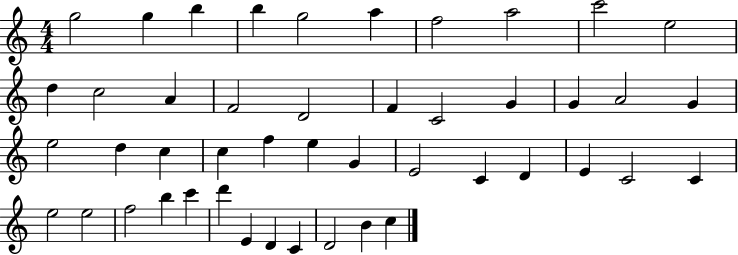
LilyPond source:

{
  \clef treble
  \numericTimeSignature
  \time 4/4
  \key c \major
  g''2 g''4 b''4 | b''4 g''2 a''4 | f''2 a''2 | c'''2 e''2 | \break d''4 c''2 a'4 | f'2 d'2 | f'4 c'2 g'4 | g'4 a'2 g'4 | \break e''2 d''4 c''4 | c''4 f''4 e''4 g'4 | e'2 c'4 d'4 | e'4 c'2 c'4 | \break e''2 e''2 | f''2 b''4 c'''4 | d'''4 e'4 d'4 c'4 | d'2 b'4 c''4 | \break \bar "|."
}